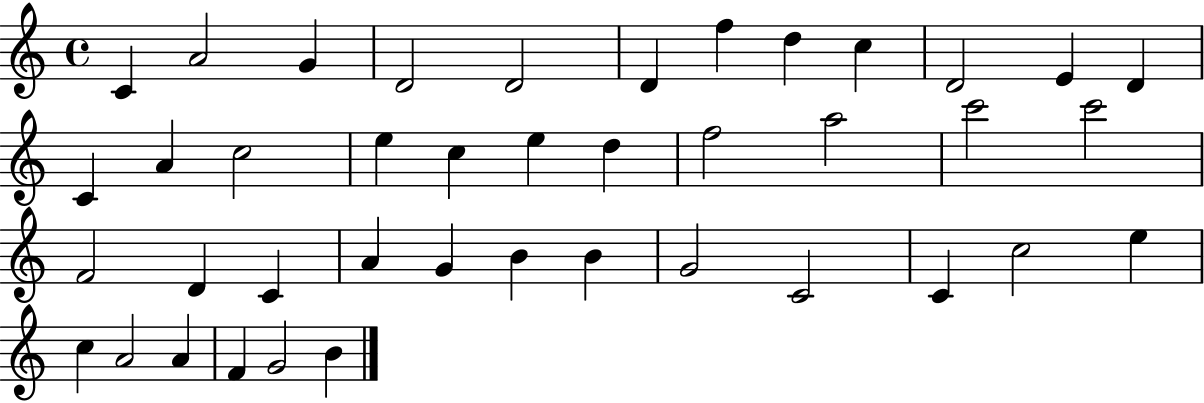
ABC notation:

X:1
T:
M:C
L:1/8
K:C
C2 A4 G2 | D4 D4 | D2 f2 d2 c2 | D4 E2 D2 |
C2 A2 c4 | e2 c2 e2 d2 | f4 a4 | c'4 c'4 |
F4 D2 C2 | A2 G2 B2 B2 | G4 C4 | C2 c4 e2 |
c2 A4 A2 | F2 G4 B2 |]